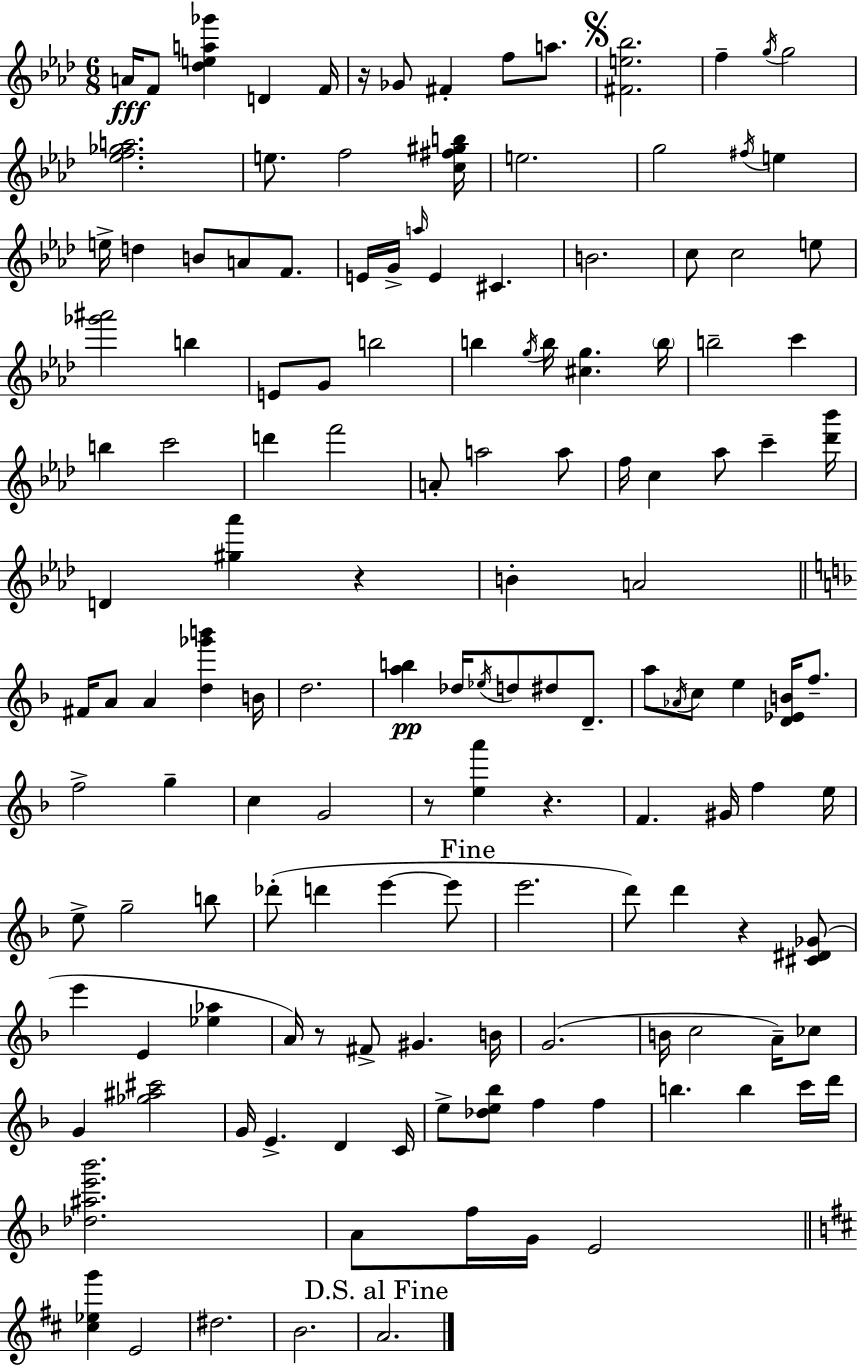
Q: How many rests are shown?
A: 6